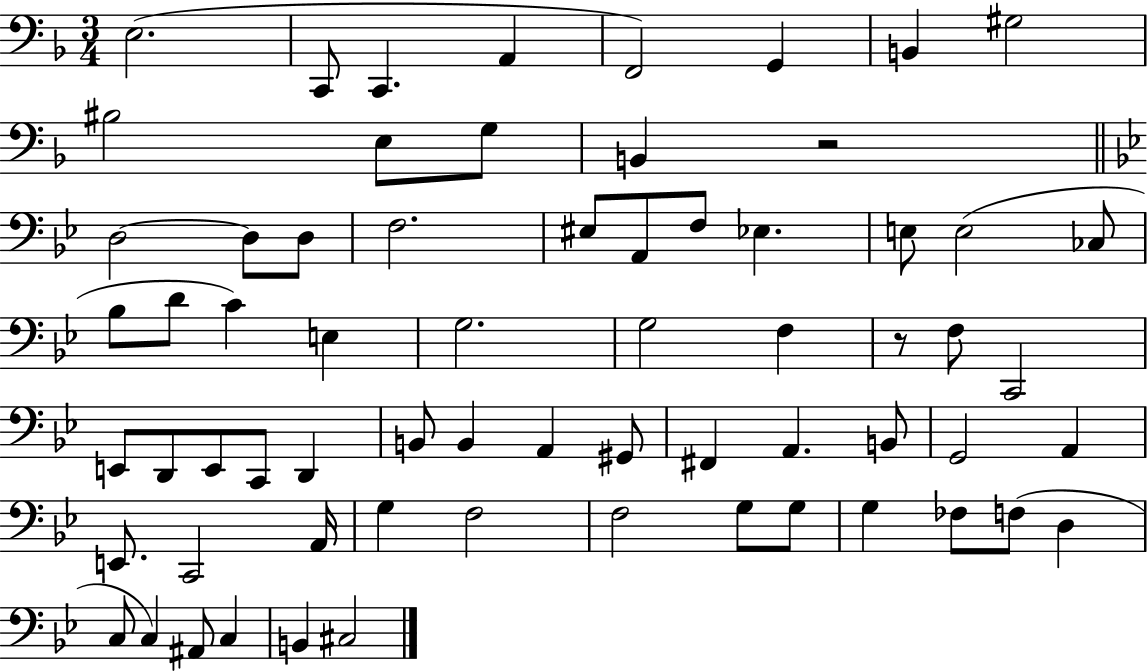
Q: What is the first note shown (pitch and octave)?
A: E3